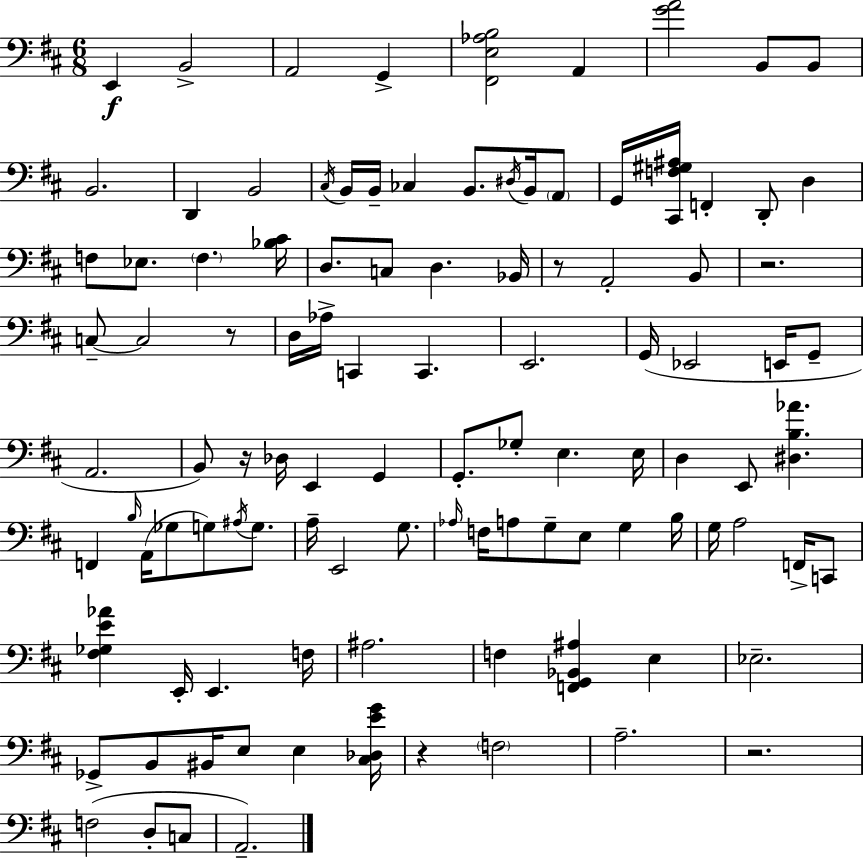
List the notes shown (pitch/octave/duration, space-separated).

E2/q B2/h A2/h G2/q [F#2,E3,Ab3,B3]/h A2/q [G4,A4]/h B2/e B2/e B2/h. D2/q B2/h {C#3/s} B2/s B2/s Cb3/q B2/e. {D#3/s} B2/s A2/e G2/s [C#2,F3,G#3,A#3]/s F2/q D2/e D3/q F3/e Eb3/e. F3/q. [Bb3,C#4]/s D3/e. C3/e D3/q. Bb2/s R/e A2/h B2/e R/h. C3/e C3/h R/e D3/s Ab3/s C2/q C2/q. E2/h. G2/s Eb2/h E2/s G2/e A2/h. B2/e R/s Db3/s E2/q G2/q G2/e. Gb3/e E3/q. E3/s D3/q E2/e [D#3,B3,Ab4]/q. F2/q {B3/s} A2/s Gb3/e G3/e {A#3/s} G3/e. A3/s E2/h G3/e. {Ab3/s} F3/s A3/e G3/e E3/e G3/q B3/s G3/s A3/h F2/s C2/e [F#3,Gb3,E4,Ab4]/q E2/s E2/q. F3/s A#3/h. F3/q [F2,G2,Bb2,A#3]/q E3/q Eb3/h. Gb2/e B2/e B#2/s E3/e E3/q [C#3,Db3,E4,G4]/s R/q F3/h A3/h. R/h. F3/h D3/e C3/e A2/h.